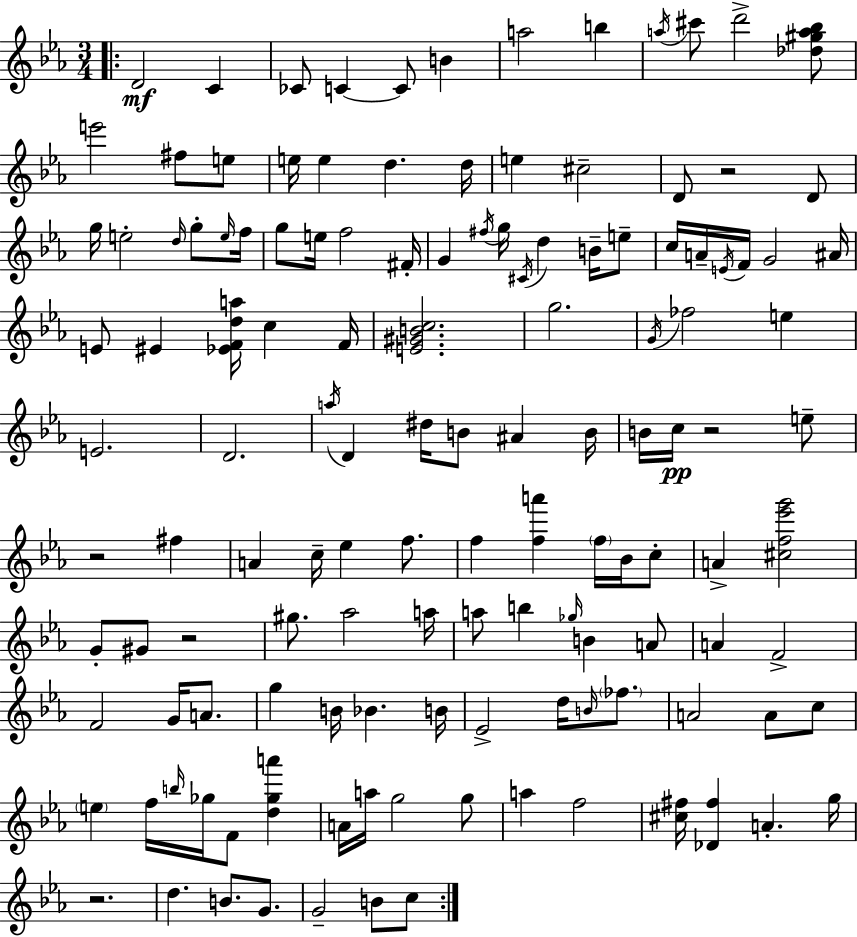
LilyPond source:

{
  \clef treble
  \numericTimeSignature
  \time 3/4
  \key ees \major
  \repeat volta 2 { \bar ".|:" d'2\mf c'4 | ces'8 c'4~ c'8 b'4 | a''2 b''4 | \acciaccatura { a''16 } cis'''8 d'''2-> <des'' gis'' a'' bes''>8 | \break e'''2 fis''8 e''8 | e''16 e''4 d''4. d''16 | e''4 cis''2-- | d'8 r2 d'8 | \break g''16 e''2-. \grace { d''16 } g''8-. \grace { e''16 } f''16 | g''8 e''16 f''2 fis'16-. | g'4 \acciaccatura { fis''16 } g''16 \acciaccatura { cis'16 } d''4 b'16-- e''8-- | c''16 a'16-- \acciaccatura { e'16 } f'16 g'2 ais'16 | \break e'8 eis'4 <ees' f' d'' a''>16 c''4 f'16 | <e' gis' b' c''>2. | g''2. | \acciaccatura { g'16 } fes''2 e''4 | \break e'2. | d'2. | \acciaccatura { a''16 } d'4 dis''16 b'8 ais'4 b'16 | b'16 c''16\pp r2 e''8-- | \break r2 fis''4 | a'4 c''16-- ees''4 f''8. | f''4 <f'' a'''>4 \parenthesize f''16 bes'16 c''8-. | a'4-> <cis'' f'' ees''' g'''>2 | \break g'8-. gis'8 r2 | gis''8. aes''2 a''16 | a''8 b''4 \grace { ges''16 } b'4 a'8 | a'4 f'2-> | \break f'2 g'16 a'8. | g''4 b'16 bes'4. b'16 | ees'2-> d''16 \grace { b'16 } \parenthesize fes''8. | a'2 a'8 c''8 | \break \parenthesize e''4 f''16 \grace { b''16 } ges''16 f'8 <d'' ges'' a'''>4 | a'16 a''16 g''2 g''8 | a''4 f''2 | <cis'' fis''>16 <des' fis''>4 a'4.-. g''16 | \break r2. | d''4. b'8. g'8. | g'2-- b'8 c''8 | }
}